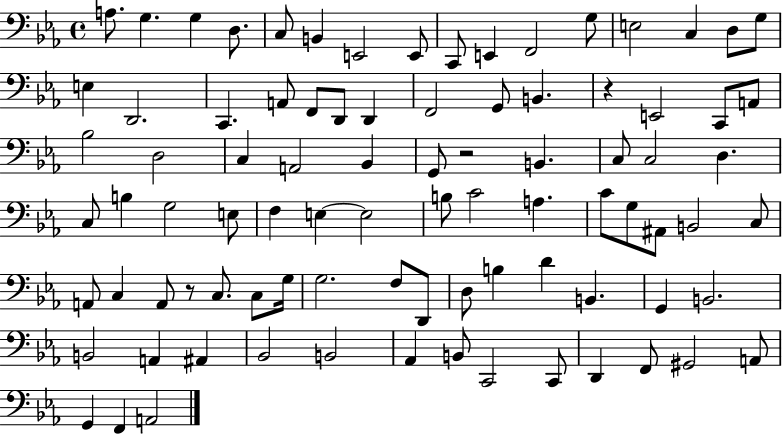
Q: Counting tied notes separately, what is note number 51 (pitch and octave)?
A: G3